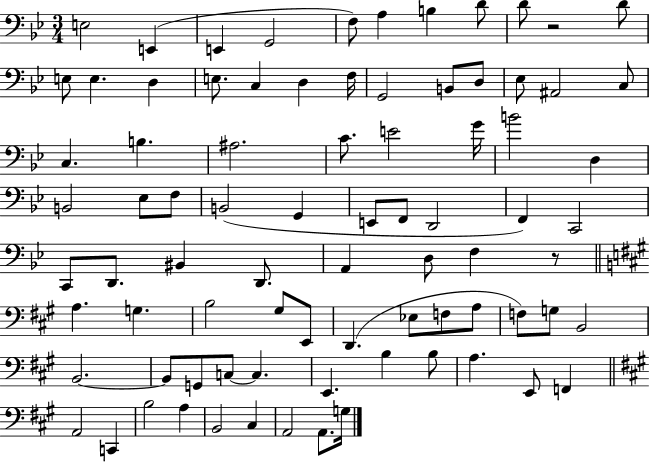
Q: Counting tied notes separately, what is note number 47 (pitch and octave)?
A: D3